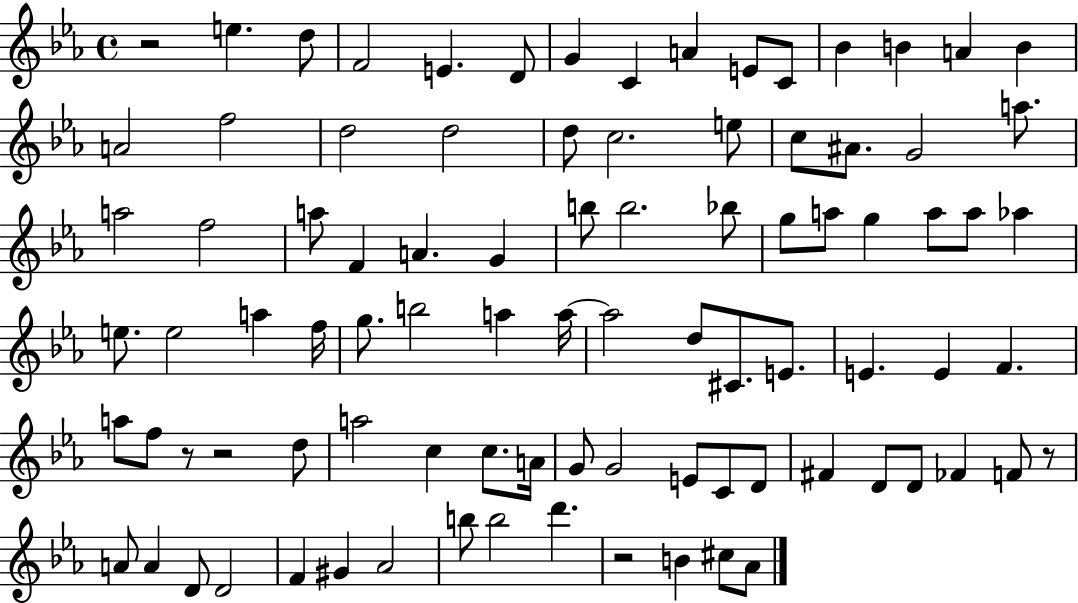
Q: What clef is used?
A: treble